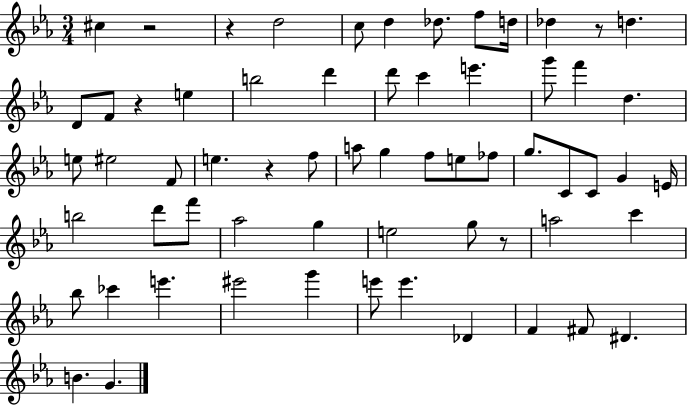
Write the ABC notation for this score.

X:1
T:
M:3/4
L:1/8
K:Eb
^c2 z4 | z2 d4 | c d2 _d3/2 f =d/2 | _d2 z =d3 |
D F z2 =e2 | =b4 d'2 | d' c'2 =e'3 | g' f'2 d3 |
=e ^e4 F | =e3 z2 f | =a g2 f =e _f | g3/2 C C G2 =E/2 |
=b4 d' f' | a4 g2 | =e4 g z | =a4 c'2 |
b _c'2 =e'3 | ^e'4 g'2 | =e' =e'3 _D2 | F2 ^F ^D3 |
=B3 G3 |]